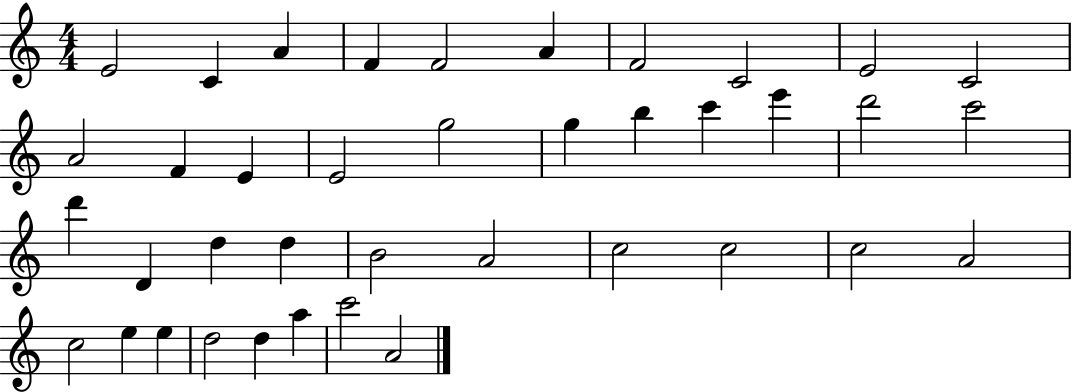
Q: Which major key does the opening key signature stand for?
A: C major